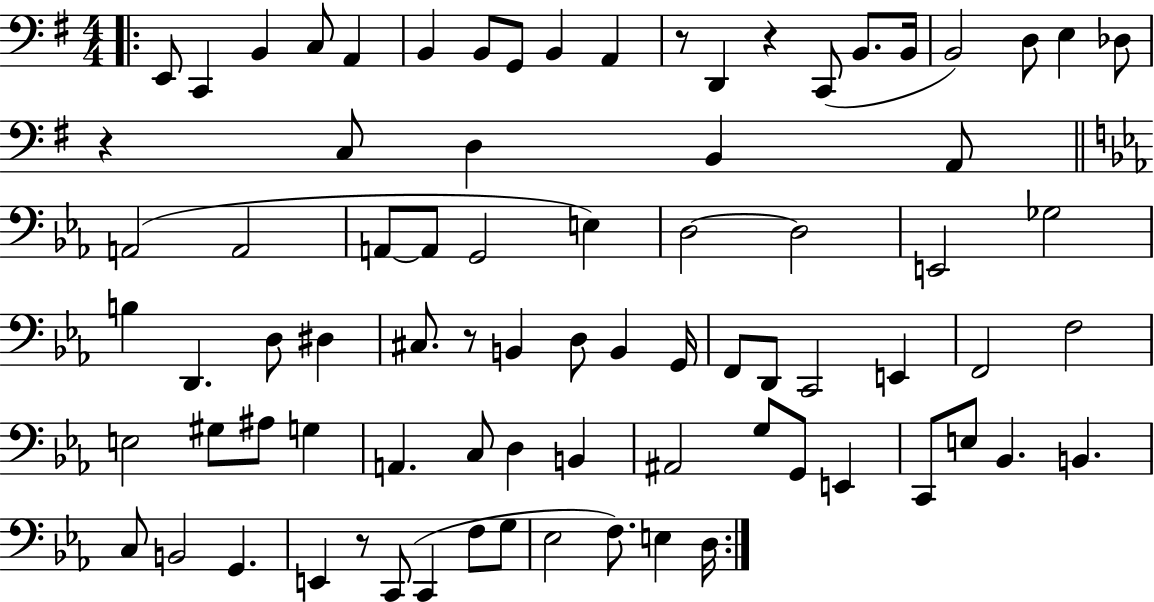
X:1
T:
M:4/4
L:1/8
K:G clef=bass
|: E,, C,,2 B,,2 C, A,,2 | B,,2 B,, G,, B,,2 A,,2 | z D,,2 z2 (C,, B,,3/2 B,,/2 | B,,4) D, E,2 _D, |
z2 C, D,2 B,,2 A,, ||
K:Eb clef=bass
(=A,,4 =A,,4 | =A,,- =A,, G,,4 =E,2) | D,4- D,4 | =E,,4 _G,4 |
=B,2 D,,3 D, ^D,2 | ^C,3/2 z =B,,2 D, =B,,2 G,,/2 | F,, D,, C,,4 =E,,2 | F,,4 F,4 |
=E,4 ^G, ^A, =G,2 | =A,,3 C, D,2 =B,,2 | ^A,,4 G, G,, =E,,2 | C,, =E, B,,3 =B,,3 |
C, =B,,4 G,,3 | =E,,2 z (C,, C,,2 F, G, | E,4 F,3/2) =E,2 D,/2 :|